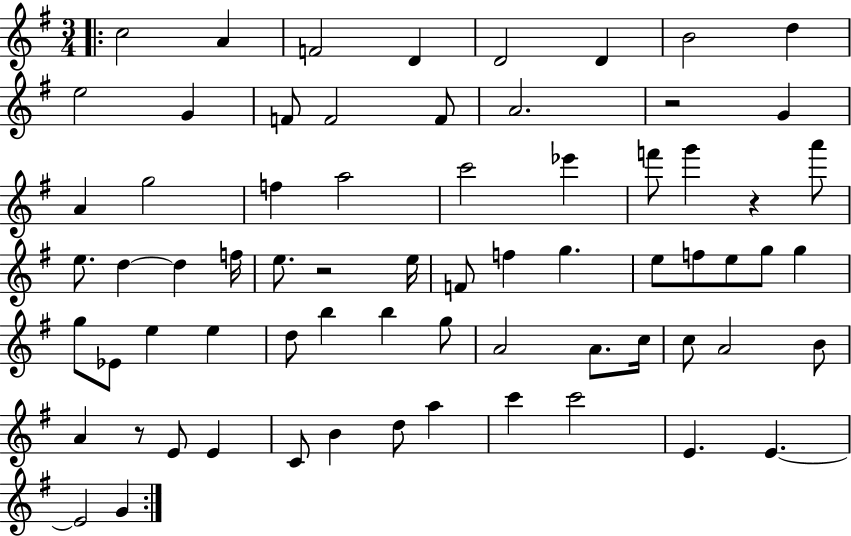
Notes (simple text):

C5/h A4/q F4/h D4/q D4/h D4/q B4/h D5/q E5/h G4/q F4/e F4/h F4/e A4/h. R/h G4/q A4/q G5/h F5/q A5/h C6/h Eb6/q F6/e G6/q R/q A6/e E5/e. D5/q D5/q F5/s E5/e. R/h E5/s F4/e F5/q G5/q. E5/e F5/e E5/e G5/e G5/q G5/e Eb4/e E5/q E5/q D5/e B5/q B5/q G5/e A4/h A4/e. C5/s C5/e A4/h B4/e A4/q R/e E4/e E4/q C4/e B4/q D5/e A5/q C6/q C6/h E4/q. E4/q. E4/h G4/q